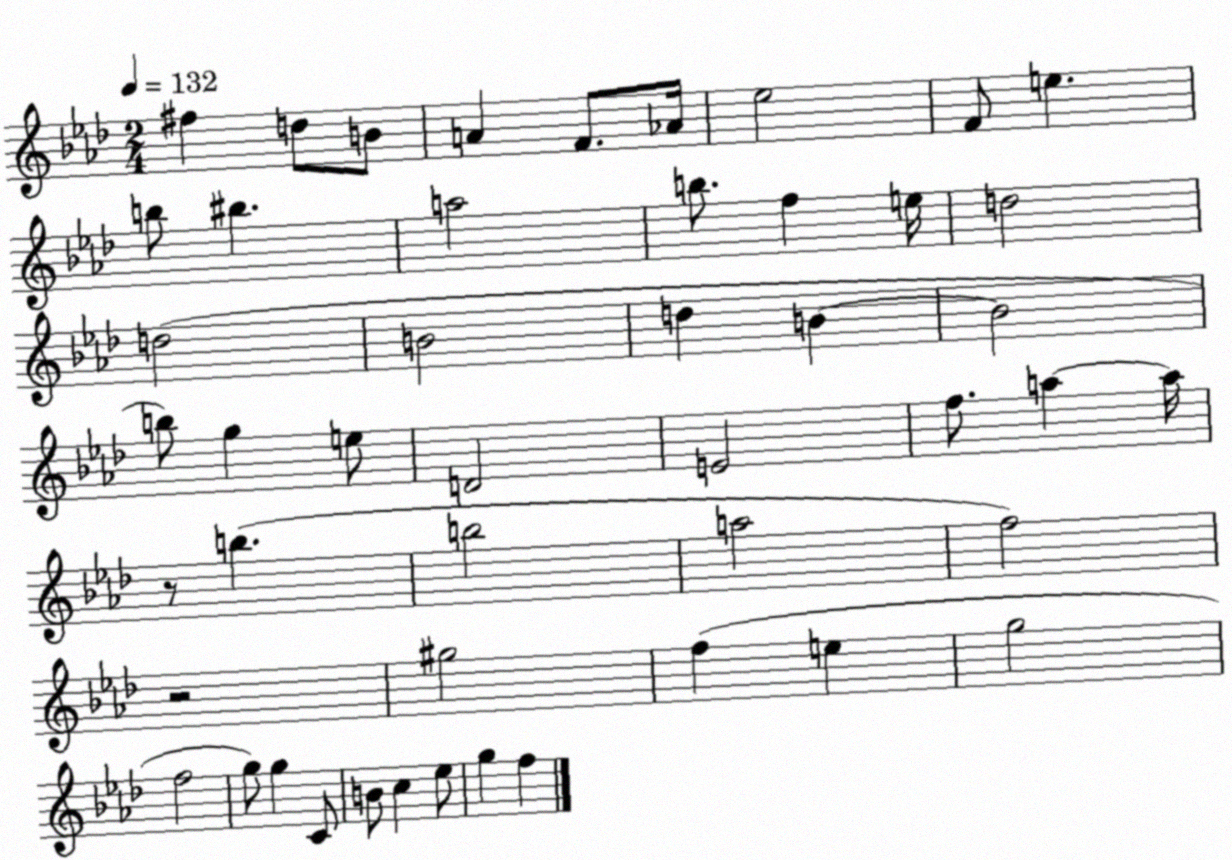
X:1
T:
M:2/4
L:1/8
Q:1/4=132
K:Ab
^f2 =d =B | =A2 F3/2 _A/2 | e4 | F =e3 |
=b ^b3 | =a4 | =b3/2 f2 =e/2 | =d4 |
(=d4 | =B4 | =d2 =B2- | =B4 |
=b) g2 =e | =D4 | =E4 | f3/2 =a2- =a/2 |
z (=b3 | =b4 | =a4 | f4) |
z4 | ^g4 | (f2 =e2 | g4 |
f4 | g) g2 C | =B c2 e | g2 f2 |]